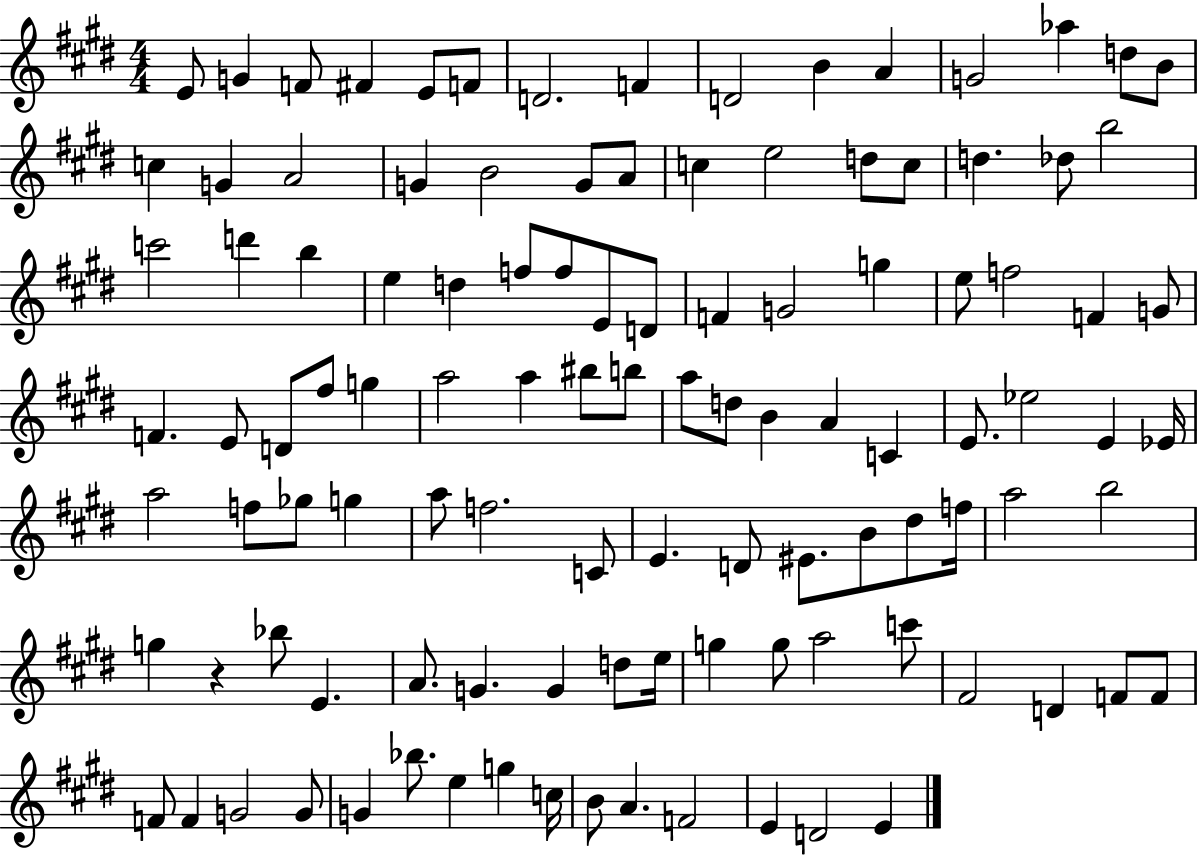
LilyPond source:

{
  \clef treble
  \numericTimeSignature
  \time 4/4
  \key e \major
  e'8 g'4 f'8 fis'4 e'8 f'8 | d'2. f'4 | d'2 b'4 a'4 | g'2 aes''4 d''8 b'8 | \break c''4 g'4 a'2 | g'4 b'2 g'8 a'8 | c''4 e''2 d''8 c''8 | d''4. des''8 b''2 | \break c'''2 d'''4 b''4 | e''4 d''4 f''8 f''8 e'8 d'8 | f'4 g'2 g''4 | e''8 f''2 f'4 g'8 | \break f'4. e'8 d'8 fis''8 g''4 | a''2 a''4 bis''8 b''8 | a''8 d''8 b'4 a'4 c'4 | e'8. ees''2 e'4 ees'16 | \break a''2 f''8 ges''8 g''4 | a''8 f''2. c'8 | e'4. d'8 eis'8. b'8 dis''8 f''16 | a''2 b''2 | \break g''4 r4 bes''8 e'4. | a'8. g'4. g'4 d''8 e''16 | g''4 g''8 a''2 c'''8 | fis'2 d'4 f'8 f'8 | \break f'8 f'4 g'2 g'8 | g'4 bes''8. e''4 g''4 c''16 | b'8 a'4. f'2 | e'4 d'2 e'4 | \break \bar "|."
}